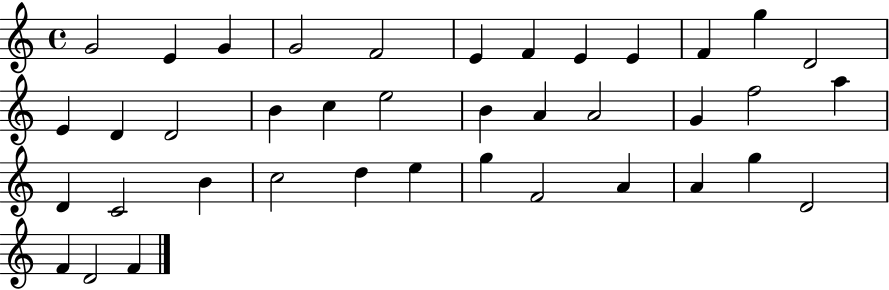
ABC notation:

X:1
T:
M:C
L:1/8
K:C
G4 E2 G2 | G4 F4 | E2 F2 E2 E2 | F2 g2 D4 |
E2 D2 D4 | B2 c2 e4 | B2 A2 A4 | G2 f4 a2 |
D2 C4 B2 | c4 d2 e2 | g2 F4 A2 | A2 g2 D4 |
F2 D4 F2 |]